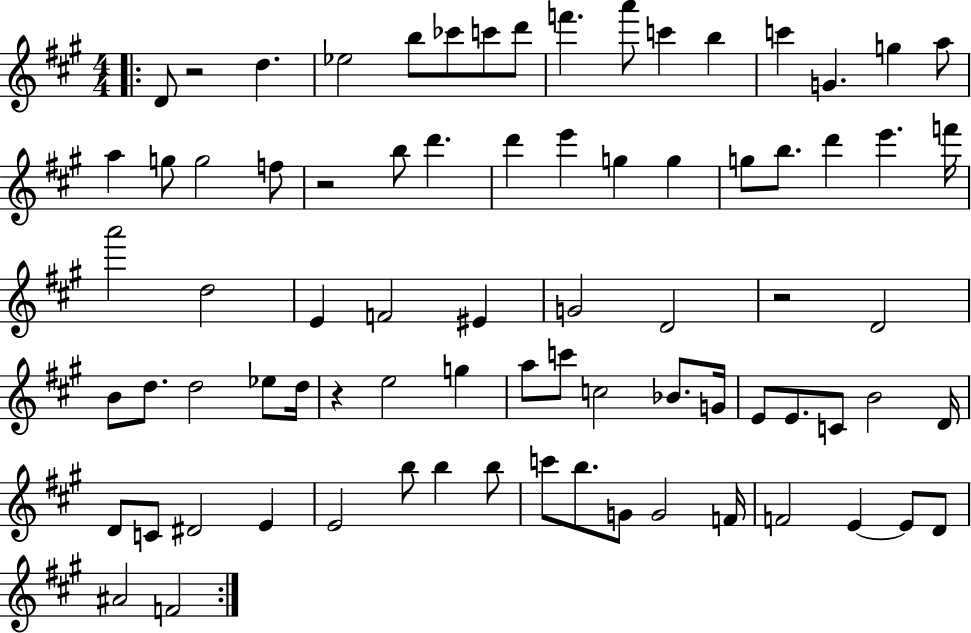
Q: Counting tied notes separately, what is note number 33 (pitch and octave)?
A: E4